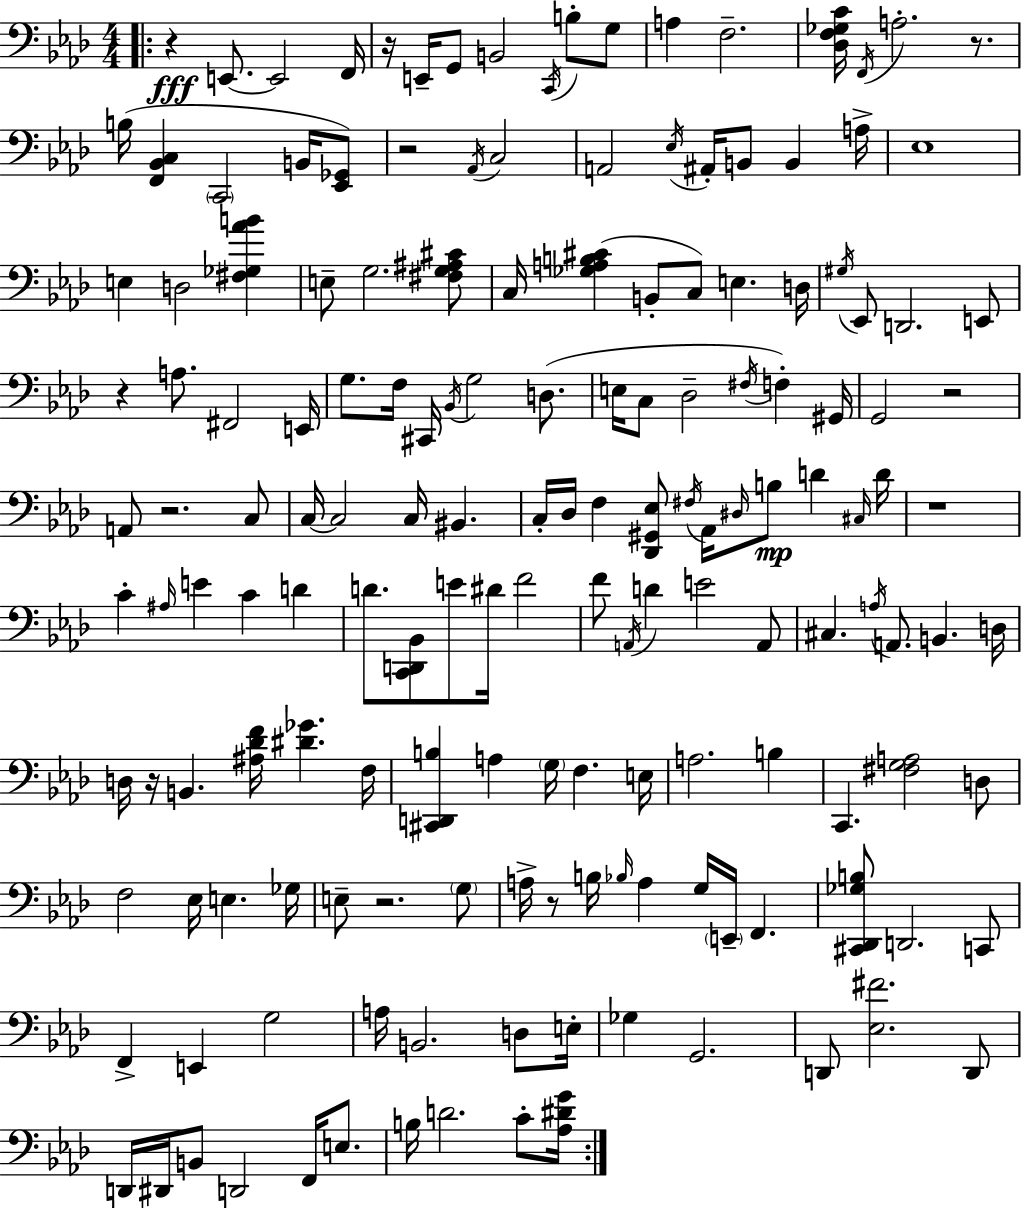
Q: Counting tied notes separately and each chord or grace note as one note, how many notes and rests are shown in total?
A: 161